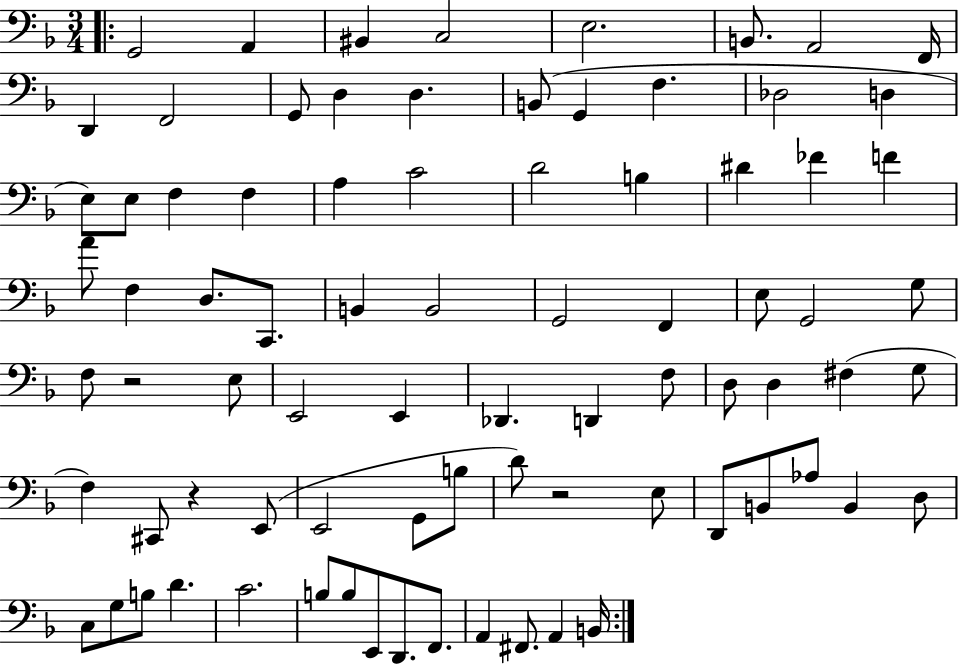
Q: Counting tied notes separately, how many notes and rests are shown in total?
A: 81